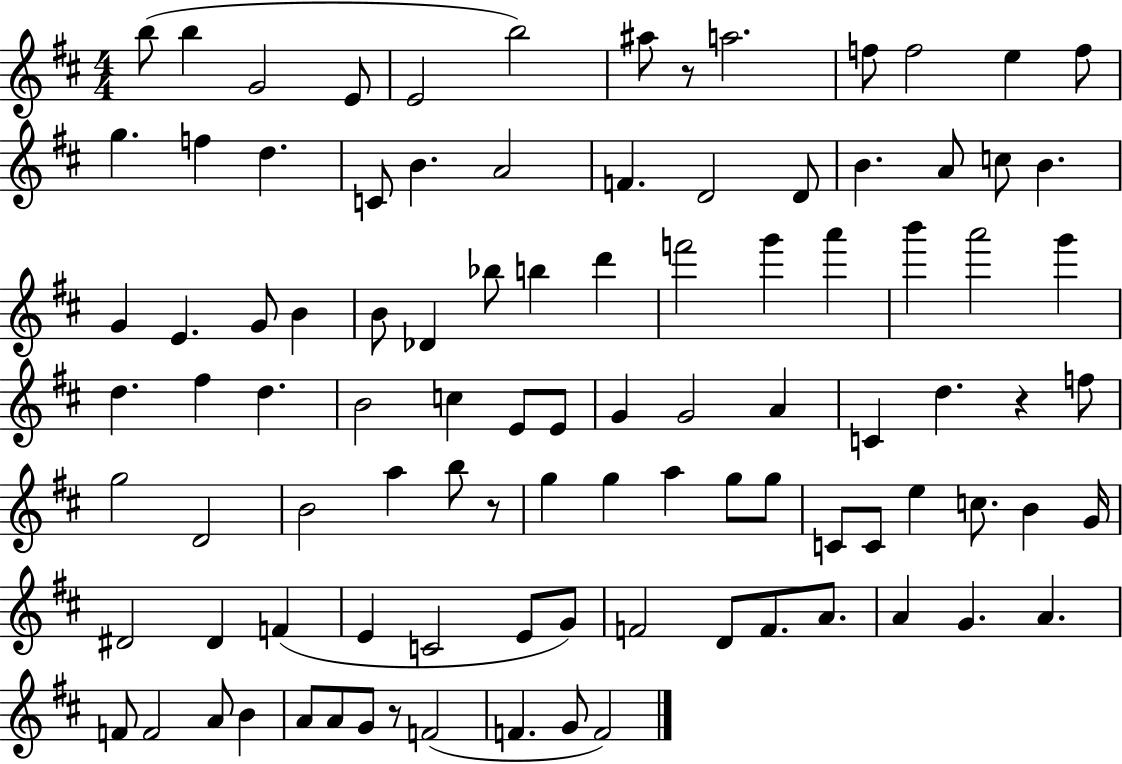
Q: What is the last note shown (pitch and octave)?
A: F4